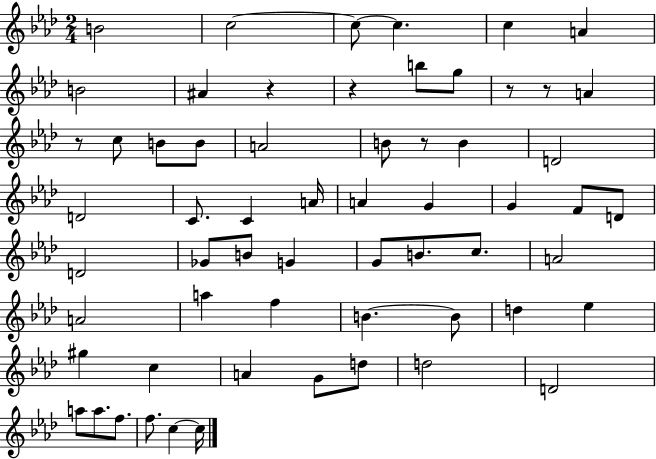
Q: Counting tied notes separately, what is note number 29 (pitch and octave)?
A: Gb4